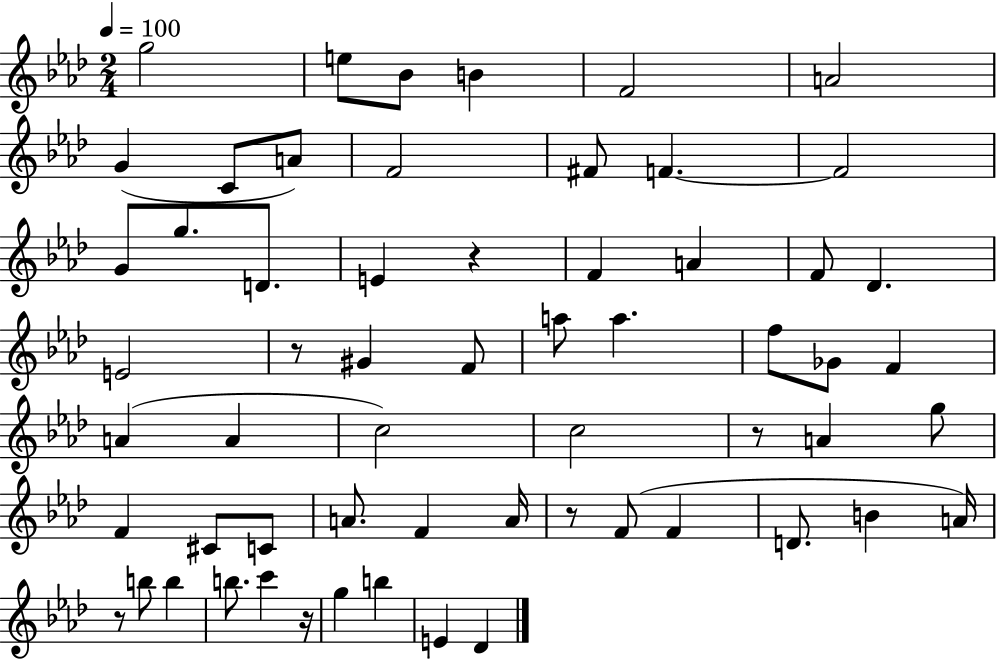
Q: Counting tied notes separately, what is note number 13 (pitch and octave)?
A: F4